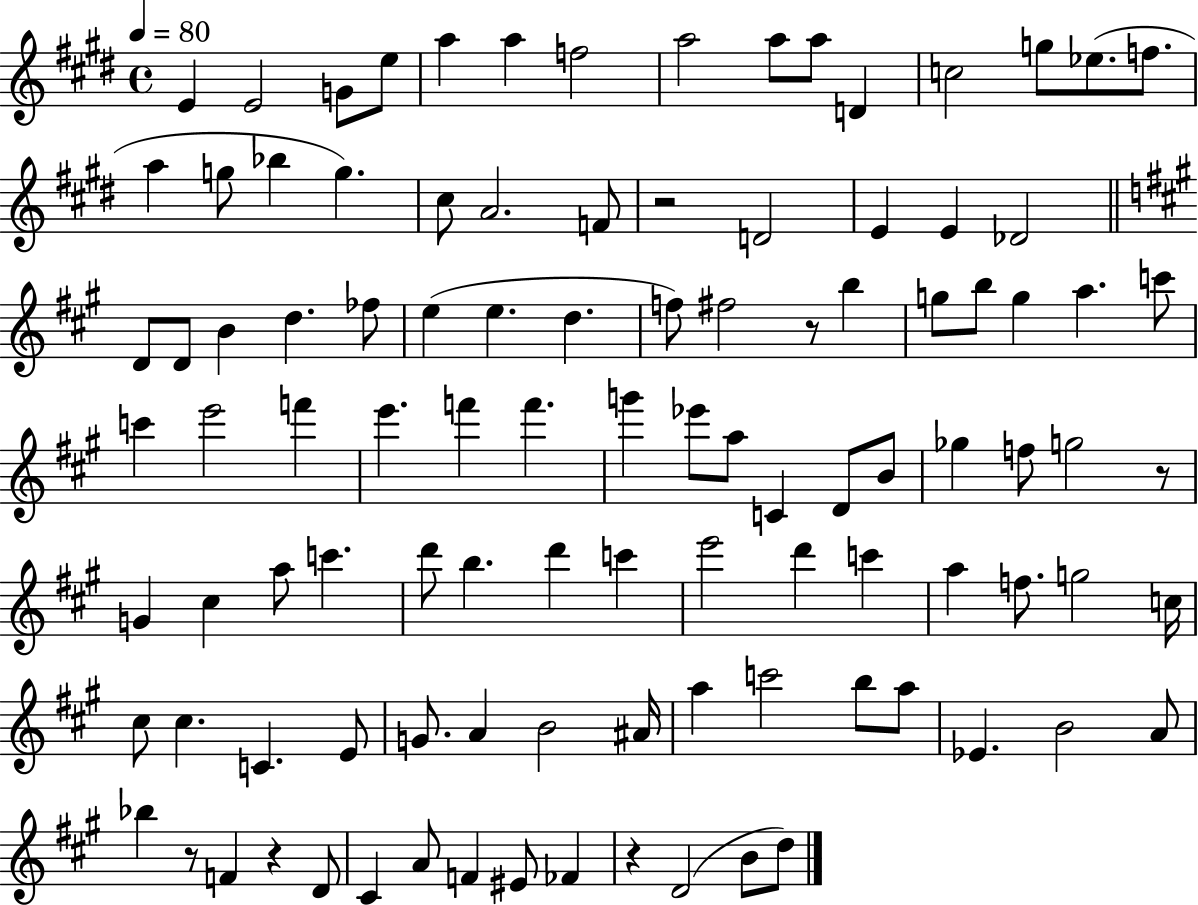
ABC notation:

X:1
T:
M:C
L:1/8
Q:1/4=80
K:E
E2 E4 =G e | a2 a2 =f4 | a4 a a =D2 | =c4 =g (_e3/2 =f3/2 |
a2 =g _b2 =g3) | c A6 =F | z4 =D4 | E2 E2 _D4 ||
K:A
D D B2 d3 _f | (e2 e3 d3 | =f) ^f4 z b2 | =g b =g2 a3 =c' |
=c'2 e'4 =f'2 | e'3 =f'2 =f'3 | =g'2 _e' a =C2 D B | _g2 =f =g4 z |
=G2 c2 a =c'3 | d' b3 d'2 =c'2 | e'4 d'2 =c'2 | a2 =f3/2 =g4 =c/2 |
c c3 =C3 E | =G3/2 A2 B4 ^A/2 | a2 =c'4 b a | _E3 B4 A |
_b2 z =F2 z2 D | C2 A =F2 ^E _F2 | z2 (D4 B d) |]